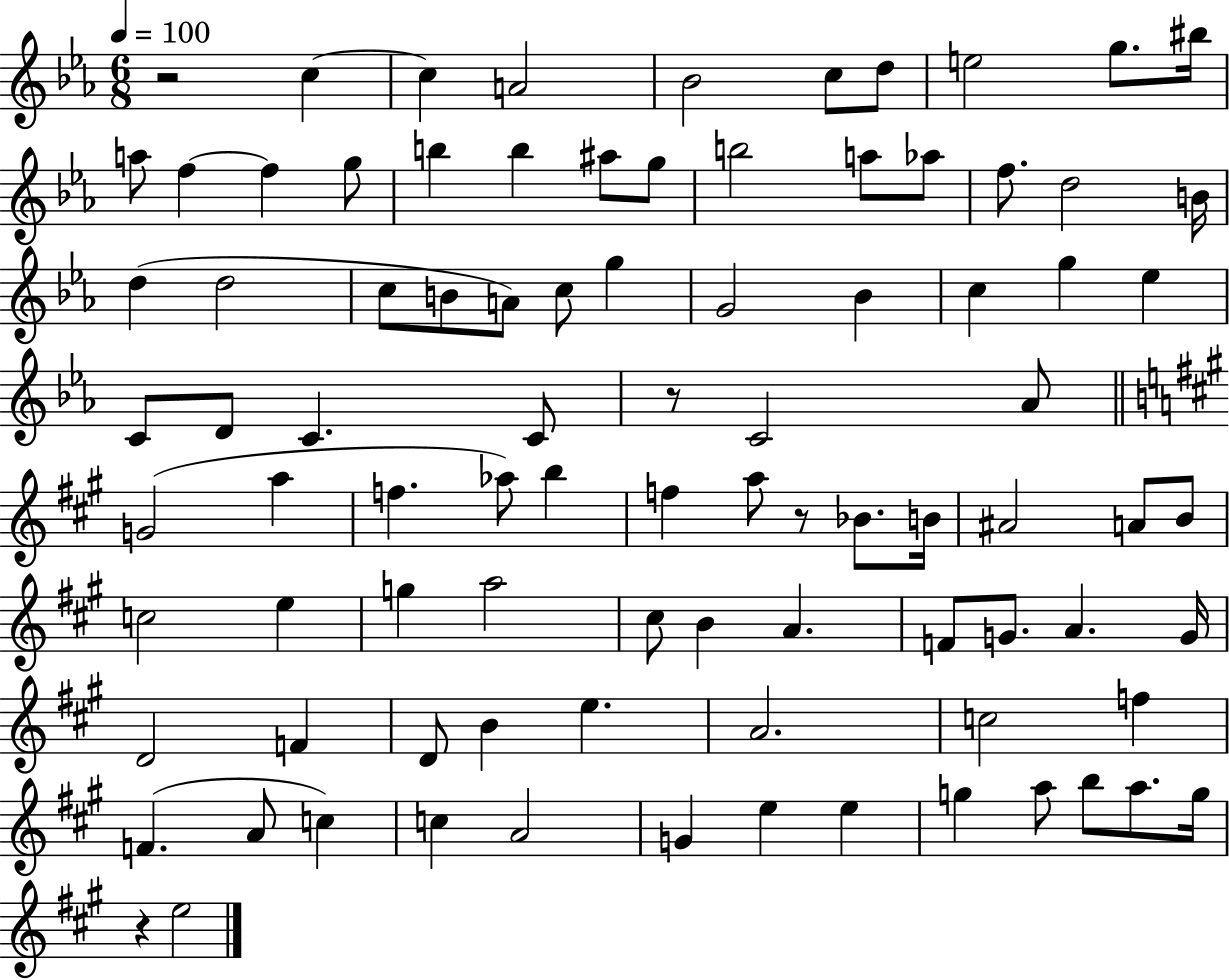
X:1
T:
M:6/8
L:1/8
Q:1/4=100
K:Eb
z4 c2- | c2 =A4 | B4 c d | =e4 g3/2 ^b/2 |
=a f2- f2 g | =b2 =b2 ^a g | =b4 =a _a | f3/2 d4 =B/2 |
(d2 d4 | c =B =A) c g2 | G4 B2 | c2 g2 e2 |
C D C3 C | z C4 A ||
K:A
(=G4 a2 | =f3 _a) b2 | =f2 a z _B3/2 =B/2 | ^A4 =A B |
=c4 e2 | =g2 a4 | c B2 A3 | =F =G3/2 A3 =G/2 |
D4 =F2 | D B2 e3 | A6 | =c4 =f2 |
(=F3 A =c2) | =c2 A4 | =G2 e2 e2 | =g2 a b a3/2 =g/2 |
z2 e4 |]